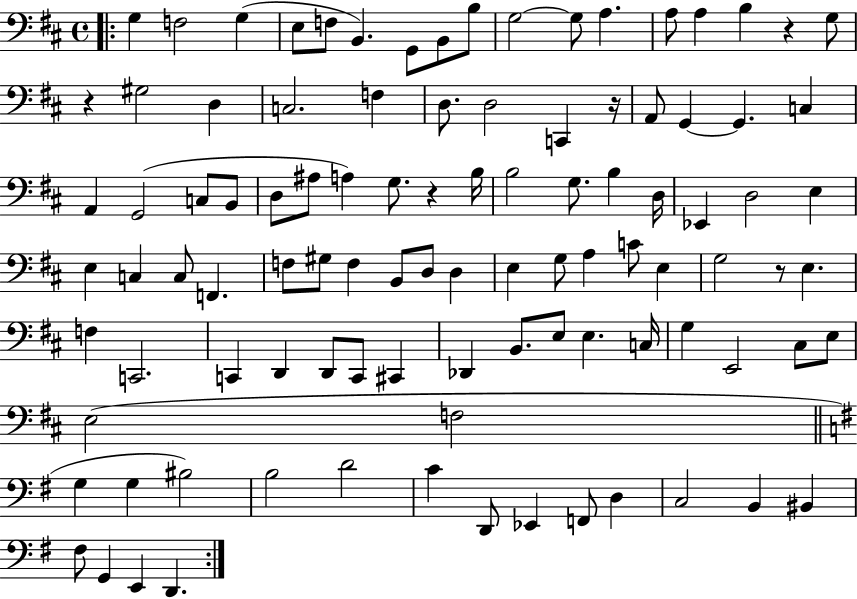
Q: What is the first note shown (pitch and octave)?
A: G3